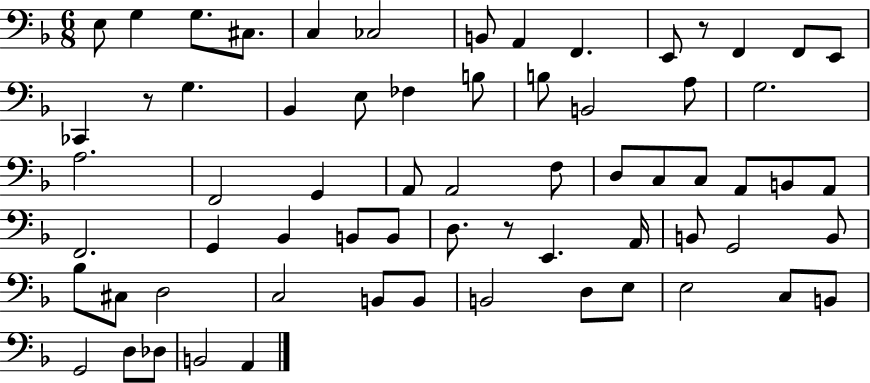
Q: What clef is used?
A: bass